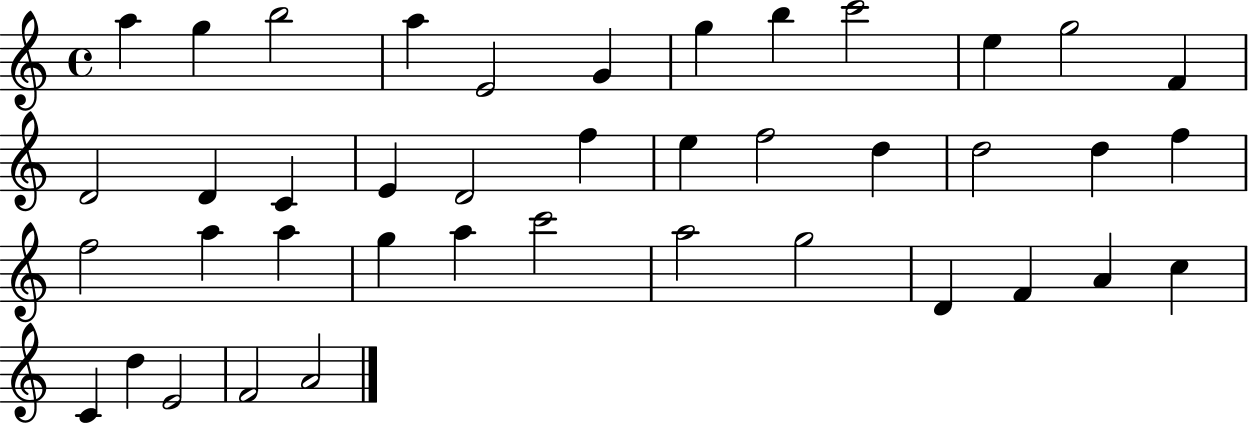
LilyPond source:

{
  \clef treble
  \time 4/4
  \defaultTimeSignature
  \key c \major
  a''4 g''4 b''2 | a''4 e'2 g'4 | g''4 b''4 c'''2 | e''4 g''2 f'4 | \break d'2 d'4 c'4 | e'4 d'2 f''4 | e''4 f''2 d''4 | d''2 d''4 f''4 | \break f''2 a''4 a''4 | g''4 a''4 c'''2 | a''2 g''2 | d'4 f'4 a'4 c''4 | \break c'4 d''4 e'2 | f'2 a'2 | \bar "|."
}